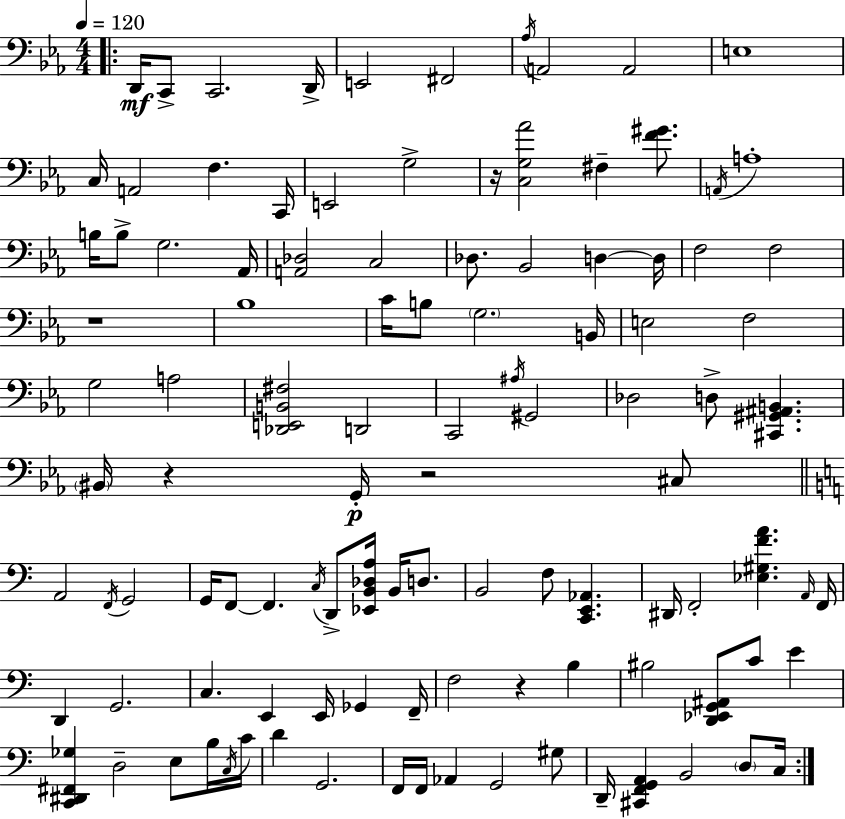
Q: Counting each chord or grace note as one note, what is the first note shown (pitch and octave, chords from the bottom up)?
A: D2